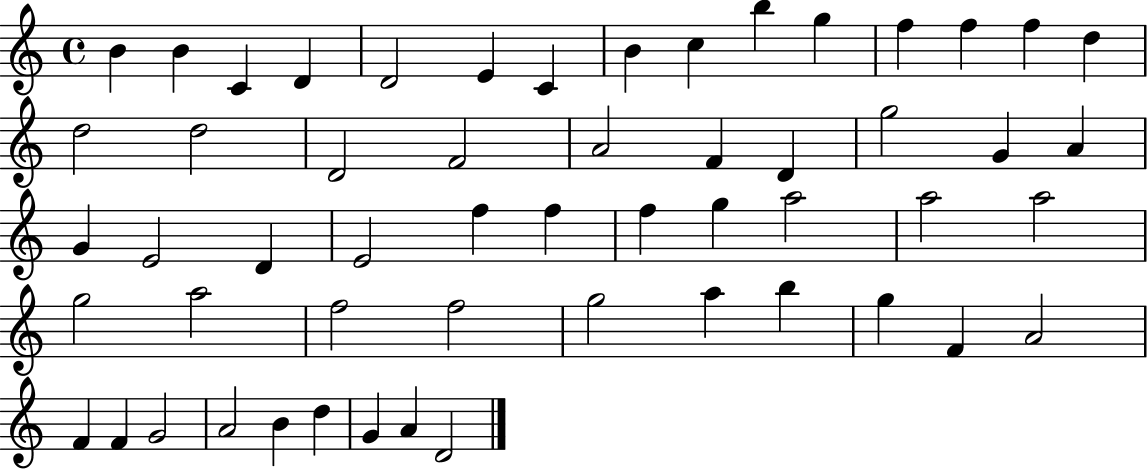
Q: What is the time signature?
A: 4/4